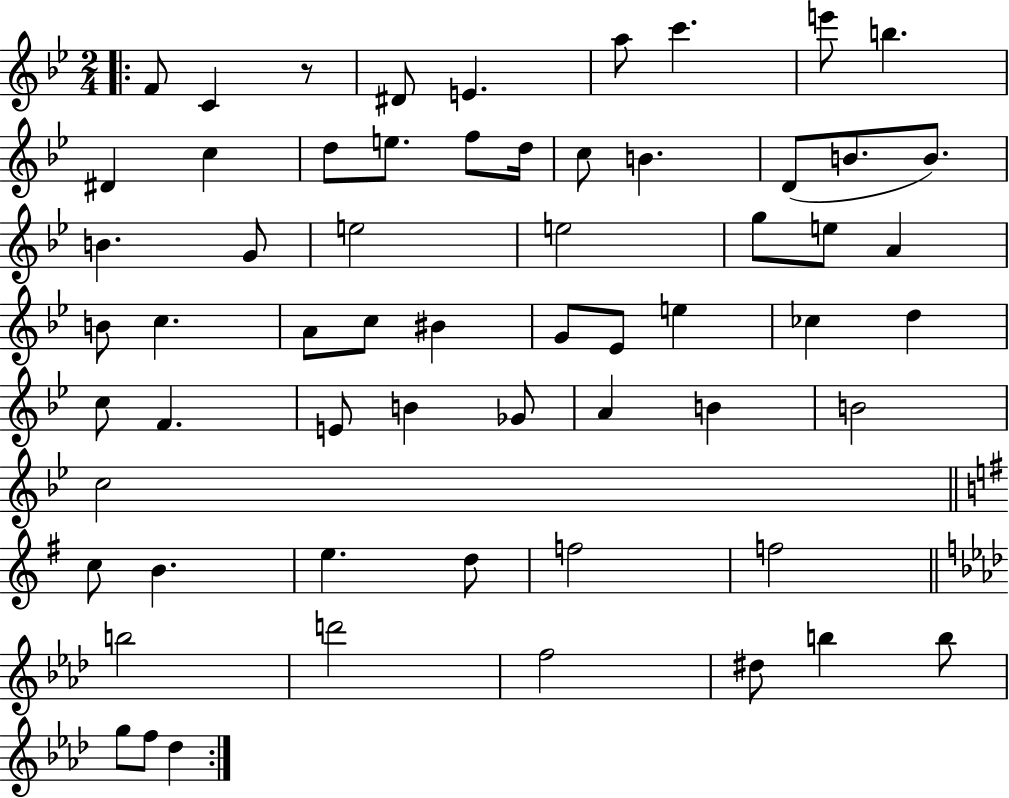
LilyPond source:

{
  \clef treble
  \numericTimeSignature
  \time 2/4
  \key bes \major
  \repeat volta 2 { \bar ".|:" f'8 c'4 r8 | dis'8 e'4. | a''8 c'''4. | e'''8 b''4. | \break dis'4 c''4 | d''8 e''8. f''8 d''16 | c''8 b'4. | d'8( b'8. b'8.) | \break b'4. g'8 | e''2 | e''2 | g''8 e''8 a'4 | \break b'8 c''4. | a'8 c''8 bis'4 | g'8 ees'8 e''4 | ces''4 d''4 | \break c''8 f'4. | e'8 b'4 ges'8 | a'4 b'4 | b'2 | \break c''2 | \bar "||" \break \key e \minor c''8 b'4. | e''4. d''8 | f''2 | f''2 | \break \bar "||" \break \key f \minor b''2 | d'''2 | f''2 | dis''8 b''4 b''8 | \break g''8 f''8 des''4 | }
}